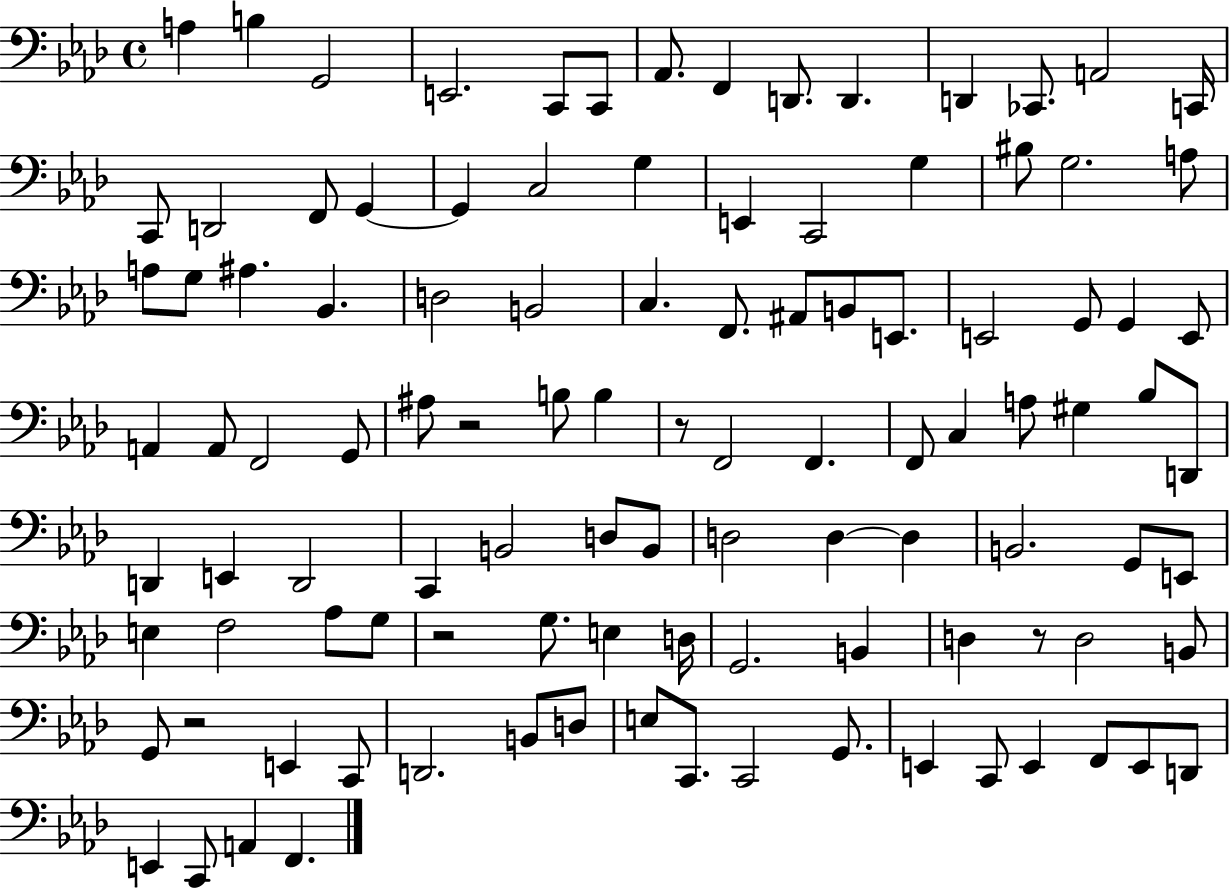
X:1
T:
M:C
L:1/8
K:Ab clef=bass
=A,2 =B,2 G,,4 | =E,,6 C,, C,, | A,,3/2 F,,2 =D,,3/2 =D,,3 | =D,,2 _C,,3/2 =A,,4 =C,,/2 |
C,, =D,,4 F,, G,,2- | G,,2 C,4 G,2 | =E,,2 C,,4 G,2 | ^B, G,6 =A, |
=A, G, ^A,3 B,,3 | =D,4 =B,,4 | C,3 F,,3/2 ^A,, =B,, =E,,3/2 | =E,,4 G,, G,,2 =E,, |
=A,,2 =A,, F,,4 G,, | ^A, z4 =B, =B,2 | z F,,4 F,,3 | F,, C,2 =A, ^G,2 B, =D,, |
=D,,2 =E,,2 =D,,4 | C,,2 =B,,4 =D, =B,, | =D,4 =D,2- =D,2 | =B,,6 G,, =E,, |
=E,2 F,4 A, G, | z4 G,3/2 =E,2 =D,/2 | G,,6 =B,,2 | =D,2 z =D,4 =B,, |
G,, z4 =E,,2 C,, | =D,,6 =B,, =D, | =E, C,,3/2 C,,4 G,,3/2 | =E,,2 C,, =E,,2 F,, =E,, =D,, |
=E,,2 C,, =A,,2 F,,3 |]